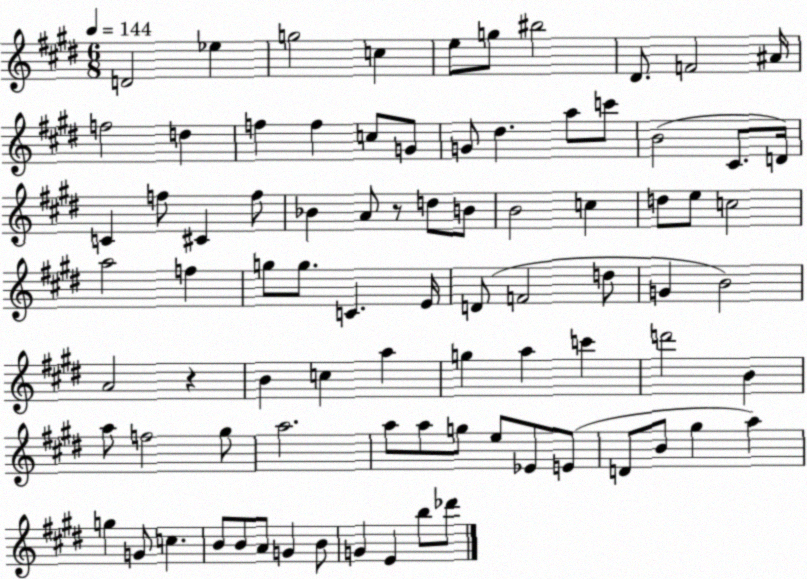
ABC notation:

X:1
T:
M:6/8
L:1/8
Q:1/4=144
K:E
=D4 _e2 | =g4 =c2 | e =g ^b4 | D3/2 =F4 ^A/2 |
=f4 =d2 | =f2 =f2 =c =G | =G d3 a =c' | (B4 C3/2 =D/2) |
=C2 =f ^C2 =f | _B2 A z =d =B | B4 =c2 | =d e =c4 |
a4 =f2 | =g =g3/2 =C3 E/2 | (=D =F4 =d | =G2 B4) |
A4 z2 | B2 =c2 a2 | =g2 a2 =c'2 | =d'4 B2 |
a =f4 g | a6 | a a =g e _E (=E | =D B g2 a2) |
=g2 =G =c3 | B B A =G2 B | =G2 E2 b _d' |]